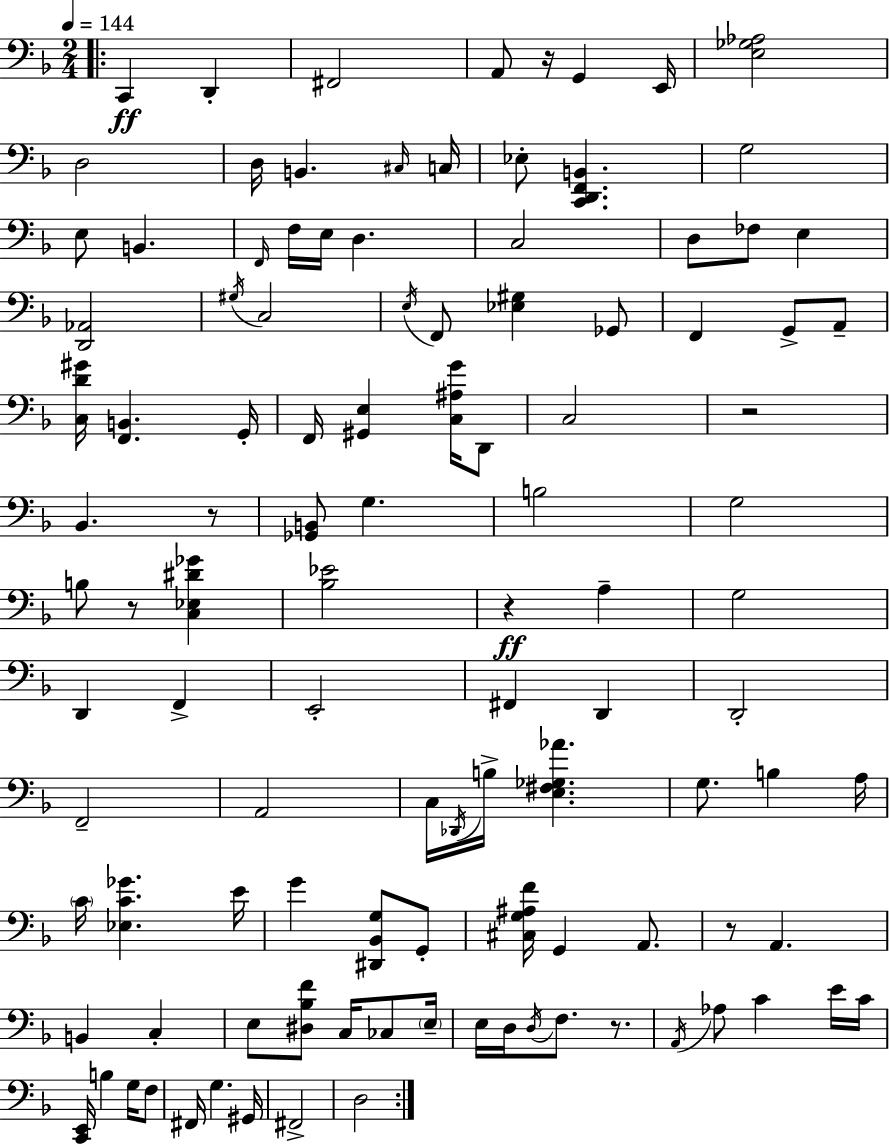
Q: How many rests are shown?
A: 7